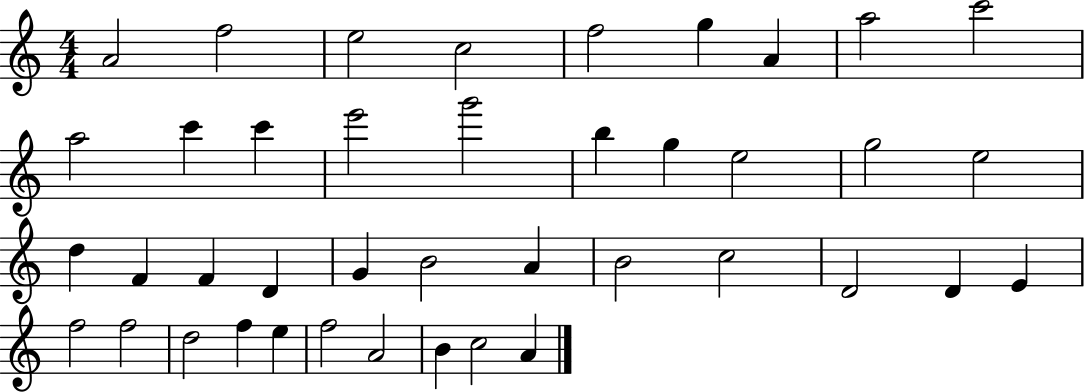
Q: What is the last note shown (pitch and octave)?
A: A4